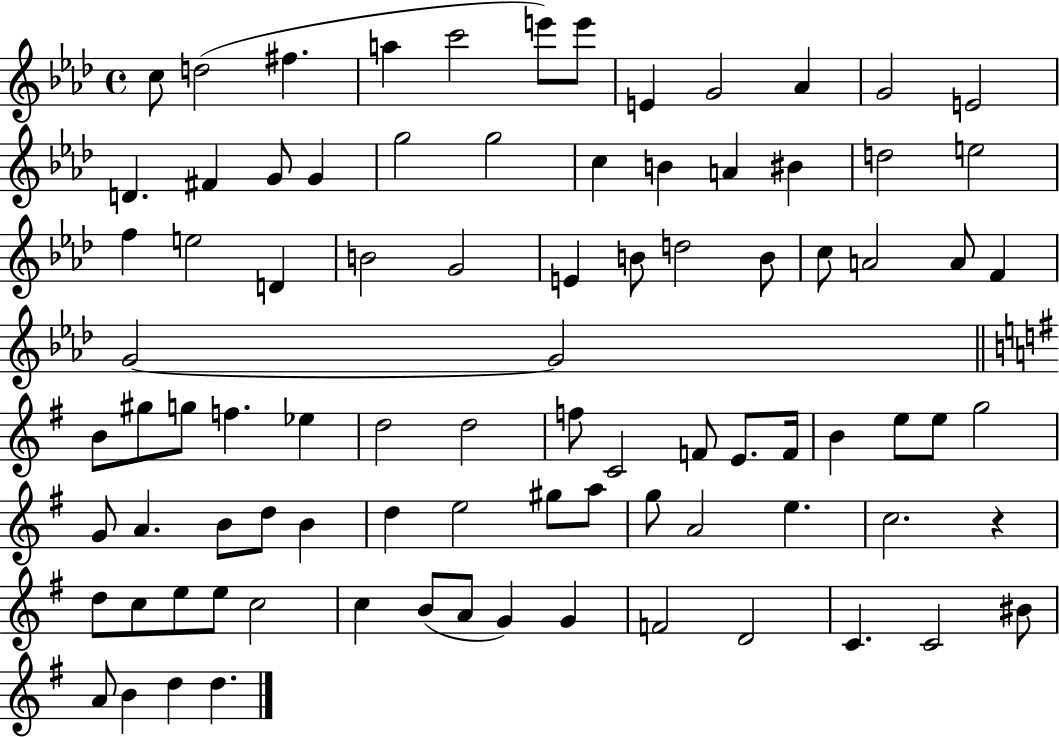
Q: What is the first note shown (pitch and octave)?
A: C5